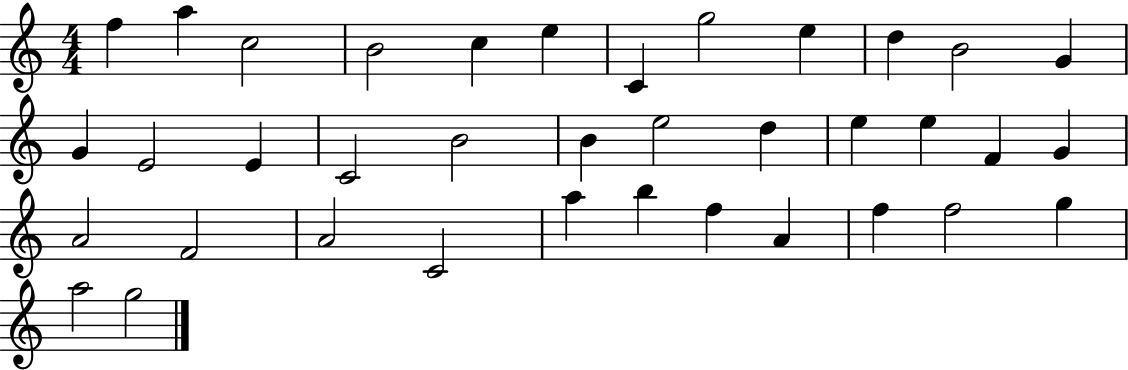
F5/q A5/q C5/h B4/h C5/q E5/q C4/q G5/h E5/q D5/q B4/h G4/q G4/q E4/h E4/q C4/h B4/h B4/q E5/h D5/q E5/q E5/q F4/q G4/q A4/h F4/h A4/h C4/h A5/q B5/q F5/q A4/q F5/q F5/h G5/q A5/h G5/h